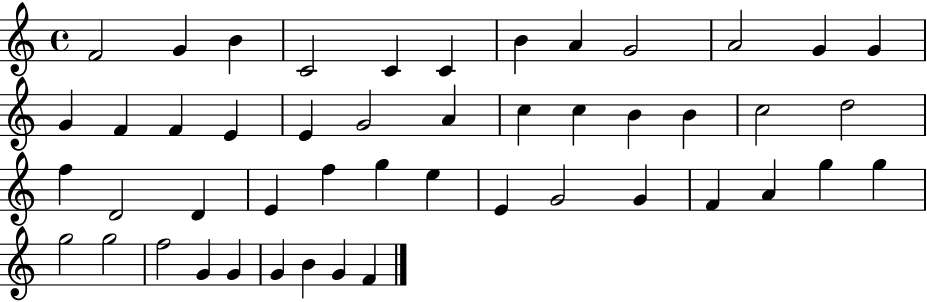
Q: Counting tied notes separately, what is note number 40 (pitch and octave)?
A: G5